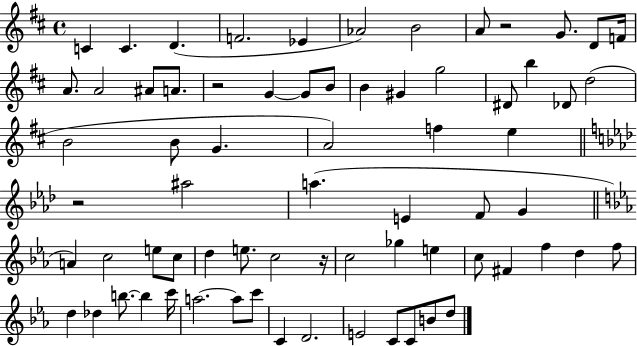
X:1
T:
M:C
L:1/8
K:D
=C2 =C3 (D3 | =F6 _E2 | _A4) B4 | A z4 G3/2 D =F/2 |
A3/2 A4 ^A =A3/2 | z4 G2- G B | B2 ^G2 =g4 | ^D b2 _D (=d4 |
B4 B G3 | A4) =f2 e2 ||
K:Fm
z4 ^a4 | (=a3 =E2 F G2 ||
K:Eb
=A2) c4 =e c | d2 =e3/2 c4 z/2 | c4 _g2 =e2 | c ^F2 =f2 d2 =f |
d2 _d2 =b3/2- =b2 c'/2 | =a6- =a c' | C2 D6 | =E4 C C =B d |]